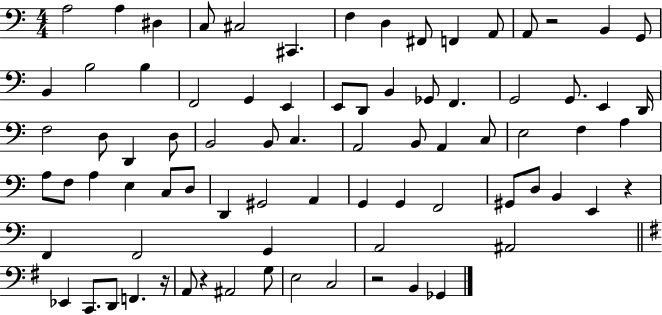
{
  \clef bass
  \numericTimeSignature
  \time 4/4
  \key c \major
  a2 a4 dis4 | c8 cis2 cis,4. | f4 d4 fis,8 f,4 a,8 | a,8 r2 b,4 g,8 | \break b,4 b2 b4 | f,2 g,4 e,4 | e,8 d,8 b,4 ges,8 f,4. | g,2 g,8. e,4 d,16 | \break f2 d8 d,4 d8 | b,2 b,8 c4. | a,2 b,8 a,4 c8 | e2 f4 a4 | \break a8 f8 a4 e4 c8 d8 | d,4 gis,2 a,4 | g,4 g,4 f,2 | gis,8 d8 b,4 e,4 r4 | \break f,4 f,2 g,4 | a,2 ais,2 | \bar "||" \break \key e \minor ees,4 c,8. d,8 f,4. r16 | a,8 r4 ais,2 g8 | e2 c2 | r2 b,4 ges,4 | \break \bar "|."
}